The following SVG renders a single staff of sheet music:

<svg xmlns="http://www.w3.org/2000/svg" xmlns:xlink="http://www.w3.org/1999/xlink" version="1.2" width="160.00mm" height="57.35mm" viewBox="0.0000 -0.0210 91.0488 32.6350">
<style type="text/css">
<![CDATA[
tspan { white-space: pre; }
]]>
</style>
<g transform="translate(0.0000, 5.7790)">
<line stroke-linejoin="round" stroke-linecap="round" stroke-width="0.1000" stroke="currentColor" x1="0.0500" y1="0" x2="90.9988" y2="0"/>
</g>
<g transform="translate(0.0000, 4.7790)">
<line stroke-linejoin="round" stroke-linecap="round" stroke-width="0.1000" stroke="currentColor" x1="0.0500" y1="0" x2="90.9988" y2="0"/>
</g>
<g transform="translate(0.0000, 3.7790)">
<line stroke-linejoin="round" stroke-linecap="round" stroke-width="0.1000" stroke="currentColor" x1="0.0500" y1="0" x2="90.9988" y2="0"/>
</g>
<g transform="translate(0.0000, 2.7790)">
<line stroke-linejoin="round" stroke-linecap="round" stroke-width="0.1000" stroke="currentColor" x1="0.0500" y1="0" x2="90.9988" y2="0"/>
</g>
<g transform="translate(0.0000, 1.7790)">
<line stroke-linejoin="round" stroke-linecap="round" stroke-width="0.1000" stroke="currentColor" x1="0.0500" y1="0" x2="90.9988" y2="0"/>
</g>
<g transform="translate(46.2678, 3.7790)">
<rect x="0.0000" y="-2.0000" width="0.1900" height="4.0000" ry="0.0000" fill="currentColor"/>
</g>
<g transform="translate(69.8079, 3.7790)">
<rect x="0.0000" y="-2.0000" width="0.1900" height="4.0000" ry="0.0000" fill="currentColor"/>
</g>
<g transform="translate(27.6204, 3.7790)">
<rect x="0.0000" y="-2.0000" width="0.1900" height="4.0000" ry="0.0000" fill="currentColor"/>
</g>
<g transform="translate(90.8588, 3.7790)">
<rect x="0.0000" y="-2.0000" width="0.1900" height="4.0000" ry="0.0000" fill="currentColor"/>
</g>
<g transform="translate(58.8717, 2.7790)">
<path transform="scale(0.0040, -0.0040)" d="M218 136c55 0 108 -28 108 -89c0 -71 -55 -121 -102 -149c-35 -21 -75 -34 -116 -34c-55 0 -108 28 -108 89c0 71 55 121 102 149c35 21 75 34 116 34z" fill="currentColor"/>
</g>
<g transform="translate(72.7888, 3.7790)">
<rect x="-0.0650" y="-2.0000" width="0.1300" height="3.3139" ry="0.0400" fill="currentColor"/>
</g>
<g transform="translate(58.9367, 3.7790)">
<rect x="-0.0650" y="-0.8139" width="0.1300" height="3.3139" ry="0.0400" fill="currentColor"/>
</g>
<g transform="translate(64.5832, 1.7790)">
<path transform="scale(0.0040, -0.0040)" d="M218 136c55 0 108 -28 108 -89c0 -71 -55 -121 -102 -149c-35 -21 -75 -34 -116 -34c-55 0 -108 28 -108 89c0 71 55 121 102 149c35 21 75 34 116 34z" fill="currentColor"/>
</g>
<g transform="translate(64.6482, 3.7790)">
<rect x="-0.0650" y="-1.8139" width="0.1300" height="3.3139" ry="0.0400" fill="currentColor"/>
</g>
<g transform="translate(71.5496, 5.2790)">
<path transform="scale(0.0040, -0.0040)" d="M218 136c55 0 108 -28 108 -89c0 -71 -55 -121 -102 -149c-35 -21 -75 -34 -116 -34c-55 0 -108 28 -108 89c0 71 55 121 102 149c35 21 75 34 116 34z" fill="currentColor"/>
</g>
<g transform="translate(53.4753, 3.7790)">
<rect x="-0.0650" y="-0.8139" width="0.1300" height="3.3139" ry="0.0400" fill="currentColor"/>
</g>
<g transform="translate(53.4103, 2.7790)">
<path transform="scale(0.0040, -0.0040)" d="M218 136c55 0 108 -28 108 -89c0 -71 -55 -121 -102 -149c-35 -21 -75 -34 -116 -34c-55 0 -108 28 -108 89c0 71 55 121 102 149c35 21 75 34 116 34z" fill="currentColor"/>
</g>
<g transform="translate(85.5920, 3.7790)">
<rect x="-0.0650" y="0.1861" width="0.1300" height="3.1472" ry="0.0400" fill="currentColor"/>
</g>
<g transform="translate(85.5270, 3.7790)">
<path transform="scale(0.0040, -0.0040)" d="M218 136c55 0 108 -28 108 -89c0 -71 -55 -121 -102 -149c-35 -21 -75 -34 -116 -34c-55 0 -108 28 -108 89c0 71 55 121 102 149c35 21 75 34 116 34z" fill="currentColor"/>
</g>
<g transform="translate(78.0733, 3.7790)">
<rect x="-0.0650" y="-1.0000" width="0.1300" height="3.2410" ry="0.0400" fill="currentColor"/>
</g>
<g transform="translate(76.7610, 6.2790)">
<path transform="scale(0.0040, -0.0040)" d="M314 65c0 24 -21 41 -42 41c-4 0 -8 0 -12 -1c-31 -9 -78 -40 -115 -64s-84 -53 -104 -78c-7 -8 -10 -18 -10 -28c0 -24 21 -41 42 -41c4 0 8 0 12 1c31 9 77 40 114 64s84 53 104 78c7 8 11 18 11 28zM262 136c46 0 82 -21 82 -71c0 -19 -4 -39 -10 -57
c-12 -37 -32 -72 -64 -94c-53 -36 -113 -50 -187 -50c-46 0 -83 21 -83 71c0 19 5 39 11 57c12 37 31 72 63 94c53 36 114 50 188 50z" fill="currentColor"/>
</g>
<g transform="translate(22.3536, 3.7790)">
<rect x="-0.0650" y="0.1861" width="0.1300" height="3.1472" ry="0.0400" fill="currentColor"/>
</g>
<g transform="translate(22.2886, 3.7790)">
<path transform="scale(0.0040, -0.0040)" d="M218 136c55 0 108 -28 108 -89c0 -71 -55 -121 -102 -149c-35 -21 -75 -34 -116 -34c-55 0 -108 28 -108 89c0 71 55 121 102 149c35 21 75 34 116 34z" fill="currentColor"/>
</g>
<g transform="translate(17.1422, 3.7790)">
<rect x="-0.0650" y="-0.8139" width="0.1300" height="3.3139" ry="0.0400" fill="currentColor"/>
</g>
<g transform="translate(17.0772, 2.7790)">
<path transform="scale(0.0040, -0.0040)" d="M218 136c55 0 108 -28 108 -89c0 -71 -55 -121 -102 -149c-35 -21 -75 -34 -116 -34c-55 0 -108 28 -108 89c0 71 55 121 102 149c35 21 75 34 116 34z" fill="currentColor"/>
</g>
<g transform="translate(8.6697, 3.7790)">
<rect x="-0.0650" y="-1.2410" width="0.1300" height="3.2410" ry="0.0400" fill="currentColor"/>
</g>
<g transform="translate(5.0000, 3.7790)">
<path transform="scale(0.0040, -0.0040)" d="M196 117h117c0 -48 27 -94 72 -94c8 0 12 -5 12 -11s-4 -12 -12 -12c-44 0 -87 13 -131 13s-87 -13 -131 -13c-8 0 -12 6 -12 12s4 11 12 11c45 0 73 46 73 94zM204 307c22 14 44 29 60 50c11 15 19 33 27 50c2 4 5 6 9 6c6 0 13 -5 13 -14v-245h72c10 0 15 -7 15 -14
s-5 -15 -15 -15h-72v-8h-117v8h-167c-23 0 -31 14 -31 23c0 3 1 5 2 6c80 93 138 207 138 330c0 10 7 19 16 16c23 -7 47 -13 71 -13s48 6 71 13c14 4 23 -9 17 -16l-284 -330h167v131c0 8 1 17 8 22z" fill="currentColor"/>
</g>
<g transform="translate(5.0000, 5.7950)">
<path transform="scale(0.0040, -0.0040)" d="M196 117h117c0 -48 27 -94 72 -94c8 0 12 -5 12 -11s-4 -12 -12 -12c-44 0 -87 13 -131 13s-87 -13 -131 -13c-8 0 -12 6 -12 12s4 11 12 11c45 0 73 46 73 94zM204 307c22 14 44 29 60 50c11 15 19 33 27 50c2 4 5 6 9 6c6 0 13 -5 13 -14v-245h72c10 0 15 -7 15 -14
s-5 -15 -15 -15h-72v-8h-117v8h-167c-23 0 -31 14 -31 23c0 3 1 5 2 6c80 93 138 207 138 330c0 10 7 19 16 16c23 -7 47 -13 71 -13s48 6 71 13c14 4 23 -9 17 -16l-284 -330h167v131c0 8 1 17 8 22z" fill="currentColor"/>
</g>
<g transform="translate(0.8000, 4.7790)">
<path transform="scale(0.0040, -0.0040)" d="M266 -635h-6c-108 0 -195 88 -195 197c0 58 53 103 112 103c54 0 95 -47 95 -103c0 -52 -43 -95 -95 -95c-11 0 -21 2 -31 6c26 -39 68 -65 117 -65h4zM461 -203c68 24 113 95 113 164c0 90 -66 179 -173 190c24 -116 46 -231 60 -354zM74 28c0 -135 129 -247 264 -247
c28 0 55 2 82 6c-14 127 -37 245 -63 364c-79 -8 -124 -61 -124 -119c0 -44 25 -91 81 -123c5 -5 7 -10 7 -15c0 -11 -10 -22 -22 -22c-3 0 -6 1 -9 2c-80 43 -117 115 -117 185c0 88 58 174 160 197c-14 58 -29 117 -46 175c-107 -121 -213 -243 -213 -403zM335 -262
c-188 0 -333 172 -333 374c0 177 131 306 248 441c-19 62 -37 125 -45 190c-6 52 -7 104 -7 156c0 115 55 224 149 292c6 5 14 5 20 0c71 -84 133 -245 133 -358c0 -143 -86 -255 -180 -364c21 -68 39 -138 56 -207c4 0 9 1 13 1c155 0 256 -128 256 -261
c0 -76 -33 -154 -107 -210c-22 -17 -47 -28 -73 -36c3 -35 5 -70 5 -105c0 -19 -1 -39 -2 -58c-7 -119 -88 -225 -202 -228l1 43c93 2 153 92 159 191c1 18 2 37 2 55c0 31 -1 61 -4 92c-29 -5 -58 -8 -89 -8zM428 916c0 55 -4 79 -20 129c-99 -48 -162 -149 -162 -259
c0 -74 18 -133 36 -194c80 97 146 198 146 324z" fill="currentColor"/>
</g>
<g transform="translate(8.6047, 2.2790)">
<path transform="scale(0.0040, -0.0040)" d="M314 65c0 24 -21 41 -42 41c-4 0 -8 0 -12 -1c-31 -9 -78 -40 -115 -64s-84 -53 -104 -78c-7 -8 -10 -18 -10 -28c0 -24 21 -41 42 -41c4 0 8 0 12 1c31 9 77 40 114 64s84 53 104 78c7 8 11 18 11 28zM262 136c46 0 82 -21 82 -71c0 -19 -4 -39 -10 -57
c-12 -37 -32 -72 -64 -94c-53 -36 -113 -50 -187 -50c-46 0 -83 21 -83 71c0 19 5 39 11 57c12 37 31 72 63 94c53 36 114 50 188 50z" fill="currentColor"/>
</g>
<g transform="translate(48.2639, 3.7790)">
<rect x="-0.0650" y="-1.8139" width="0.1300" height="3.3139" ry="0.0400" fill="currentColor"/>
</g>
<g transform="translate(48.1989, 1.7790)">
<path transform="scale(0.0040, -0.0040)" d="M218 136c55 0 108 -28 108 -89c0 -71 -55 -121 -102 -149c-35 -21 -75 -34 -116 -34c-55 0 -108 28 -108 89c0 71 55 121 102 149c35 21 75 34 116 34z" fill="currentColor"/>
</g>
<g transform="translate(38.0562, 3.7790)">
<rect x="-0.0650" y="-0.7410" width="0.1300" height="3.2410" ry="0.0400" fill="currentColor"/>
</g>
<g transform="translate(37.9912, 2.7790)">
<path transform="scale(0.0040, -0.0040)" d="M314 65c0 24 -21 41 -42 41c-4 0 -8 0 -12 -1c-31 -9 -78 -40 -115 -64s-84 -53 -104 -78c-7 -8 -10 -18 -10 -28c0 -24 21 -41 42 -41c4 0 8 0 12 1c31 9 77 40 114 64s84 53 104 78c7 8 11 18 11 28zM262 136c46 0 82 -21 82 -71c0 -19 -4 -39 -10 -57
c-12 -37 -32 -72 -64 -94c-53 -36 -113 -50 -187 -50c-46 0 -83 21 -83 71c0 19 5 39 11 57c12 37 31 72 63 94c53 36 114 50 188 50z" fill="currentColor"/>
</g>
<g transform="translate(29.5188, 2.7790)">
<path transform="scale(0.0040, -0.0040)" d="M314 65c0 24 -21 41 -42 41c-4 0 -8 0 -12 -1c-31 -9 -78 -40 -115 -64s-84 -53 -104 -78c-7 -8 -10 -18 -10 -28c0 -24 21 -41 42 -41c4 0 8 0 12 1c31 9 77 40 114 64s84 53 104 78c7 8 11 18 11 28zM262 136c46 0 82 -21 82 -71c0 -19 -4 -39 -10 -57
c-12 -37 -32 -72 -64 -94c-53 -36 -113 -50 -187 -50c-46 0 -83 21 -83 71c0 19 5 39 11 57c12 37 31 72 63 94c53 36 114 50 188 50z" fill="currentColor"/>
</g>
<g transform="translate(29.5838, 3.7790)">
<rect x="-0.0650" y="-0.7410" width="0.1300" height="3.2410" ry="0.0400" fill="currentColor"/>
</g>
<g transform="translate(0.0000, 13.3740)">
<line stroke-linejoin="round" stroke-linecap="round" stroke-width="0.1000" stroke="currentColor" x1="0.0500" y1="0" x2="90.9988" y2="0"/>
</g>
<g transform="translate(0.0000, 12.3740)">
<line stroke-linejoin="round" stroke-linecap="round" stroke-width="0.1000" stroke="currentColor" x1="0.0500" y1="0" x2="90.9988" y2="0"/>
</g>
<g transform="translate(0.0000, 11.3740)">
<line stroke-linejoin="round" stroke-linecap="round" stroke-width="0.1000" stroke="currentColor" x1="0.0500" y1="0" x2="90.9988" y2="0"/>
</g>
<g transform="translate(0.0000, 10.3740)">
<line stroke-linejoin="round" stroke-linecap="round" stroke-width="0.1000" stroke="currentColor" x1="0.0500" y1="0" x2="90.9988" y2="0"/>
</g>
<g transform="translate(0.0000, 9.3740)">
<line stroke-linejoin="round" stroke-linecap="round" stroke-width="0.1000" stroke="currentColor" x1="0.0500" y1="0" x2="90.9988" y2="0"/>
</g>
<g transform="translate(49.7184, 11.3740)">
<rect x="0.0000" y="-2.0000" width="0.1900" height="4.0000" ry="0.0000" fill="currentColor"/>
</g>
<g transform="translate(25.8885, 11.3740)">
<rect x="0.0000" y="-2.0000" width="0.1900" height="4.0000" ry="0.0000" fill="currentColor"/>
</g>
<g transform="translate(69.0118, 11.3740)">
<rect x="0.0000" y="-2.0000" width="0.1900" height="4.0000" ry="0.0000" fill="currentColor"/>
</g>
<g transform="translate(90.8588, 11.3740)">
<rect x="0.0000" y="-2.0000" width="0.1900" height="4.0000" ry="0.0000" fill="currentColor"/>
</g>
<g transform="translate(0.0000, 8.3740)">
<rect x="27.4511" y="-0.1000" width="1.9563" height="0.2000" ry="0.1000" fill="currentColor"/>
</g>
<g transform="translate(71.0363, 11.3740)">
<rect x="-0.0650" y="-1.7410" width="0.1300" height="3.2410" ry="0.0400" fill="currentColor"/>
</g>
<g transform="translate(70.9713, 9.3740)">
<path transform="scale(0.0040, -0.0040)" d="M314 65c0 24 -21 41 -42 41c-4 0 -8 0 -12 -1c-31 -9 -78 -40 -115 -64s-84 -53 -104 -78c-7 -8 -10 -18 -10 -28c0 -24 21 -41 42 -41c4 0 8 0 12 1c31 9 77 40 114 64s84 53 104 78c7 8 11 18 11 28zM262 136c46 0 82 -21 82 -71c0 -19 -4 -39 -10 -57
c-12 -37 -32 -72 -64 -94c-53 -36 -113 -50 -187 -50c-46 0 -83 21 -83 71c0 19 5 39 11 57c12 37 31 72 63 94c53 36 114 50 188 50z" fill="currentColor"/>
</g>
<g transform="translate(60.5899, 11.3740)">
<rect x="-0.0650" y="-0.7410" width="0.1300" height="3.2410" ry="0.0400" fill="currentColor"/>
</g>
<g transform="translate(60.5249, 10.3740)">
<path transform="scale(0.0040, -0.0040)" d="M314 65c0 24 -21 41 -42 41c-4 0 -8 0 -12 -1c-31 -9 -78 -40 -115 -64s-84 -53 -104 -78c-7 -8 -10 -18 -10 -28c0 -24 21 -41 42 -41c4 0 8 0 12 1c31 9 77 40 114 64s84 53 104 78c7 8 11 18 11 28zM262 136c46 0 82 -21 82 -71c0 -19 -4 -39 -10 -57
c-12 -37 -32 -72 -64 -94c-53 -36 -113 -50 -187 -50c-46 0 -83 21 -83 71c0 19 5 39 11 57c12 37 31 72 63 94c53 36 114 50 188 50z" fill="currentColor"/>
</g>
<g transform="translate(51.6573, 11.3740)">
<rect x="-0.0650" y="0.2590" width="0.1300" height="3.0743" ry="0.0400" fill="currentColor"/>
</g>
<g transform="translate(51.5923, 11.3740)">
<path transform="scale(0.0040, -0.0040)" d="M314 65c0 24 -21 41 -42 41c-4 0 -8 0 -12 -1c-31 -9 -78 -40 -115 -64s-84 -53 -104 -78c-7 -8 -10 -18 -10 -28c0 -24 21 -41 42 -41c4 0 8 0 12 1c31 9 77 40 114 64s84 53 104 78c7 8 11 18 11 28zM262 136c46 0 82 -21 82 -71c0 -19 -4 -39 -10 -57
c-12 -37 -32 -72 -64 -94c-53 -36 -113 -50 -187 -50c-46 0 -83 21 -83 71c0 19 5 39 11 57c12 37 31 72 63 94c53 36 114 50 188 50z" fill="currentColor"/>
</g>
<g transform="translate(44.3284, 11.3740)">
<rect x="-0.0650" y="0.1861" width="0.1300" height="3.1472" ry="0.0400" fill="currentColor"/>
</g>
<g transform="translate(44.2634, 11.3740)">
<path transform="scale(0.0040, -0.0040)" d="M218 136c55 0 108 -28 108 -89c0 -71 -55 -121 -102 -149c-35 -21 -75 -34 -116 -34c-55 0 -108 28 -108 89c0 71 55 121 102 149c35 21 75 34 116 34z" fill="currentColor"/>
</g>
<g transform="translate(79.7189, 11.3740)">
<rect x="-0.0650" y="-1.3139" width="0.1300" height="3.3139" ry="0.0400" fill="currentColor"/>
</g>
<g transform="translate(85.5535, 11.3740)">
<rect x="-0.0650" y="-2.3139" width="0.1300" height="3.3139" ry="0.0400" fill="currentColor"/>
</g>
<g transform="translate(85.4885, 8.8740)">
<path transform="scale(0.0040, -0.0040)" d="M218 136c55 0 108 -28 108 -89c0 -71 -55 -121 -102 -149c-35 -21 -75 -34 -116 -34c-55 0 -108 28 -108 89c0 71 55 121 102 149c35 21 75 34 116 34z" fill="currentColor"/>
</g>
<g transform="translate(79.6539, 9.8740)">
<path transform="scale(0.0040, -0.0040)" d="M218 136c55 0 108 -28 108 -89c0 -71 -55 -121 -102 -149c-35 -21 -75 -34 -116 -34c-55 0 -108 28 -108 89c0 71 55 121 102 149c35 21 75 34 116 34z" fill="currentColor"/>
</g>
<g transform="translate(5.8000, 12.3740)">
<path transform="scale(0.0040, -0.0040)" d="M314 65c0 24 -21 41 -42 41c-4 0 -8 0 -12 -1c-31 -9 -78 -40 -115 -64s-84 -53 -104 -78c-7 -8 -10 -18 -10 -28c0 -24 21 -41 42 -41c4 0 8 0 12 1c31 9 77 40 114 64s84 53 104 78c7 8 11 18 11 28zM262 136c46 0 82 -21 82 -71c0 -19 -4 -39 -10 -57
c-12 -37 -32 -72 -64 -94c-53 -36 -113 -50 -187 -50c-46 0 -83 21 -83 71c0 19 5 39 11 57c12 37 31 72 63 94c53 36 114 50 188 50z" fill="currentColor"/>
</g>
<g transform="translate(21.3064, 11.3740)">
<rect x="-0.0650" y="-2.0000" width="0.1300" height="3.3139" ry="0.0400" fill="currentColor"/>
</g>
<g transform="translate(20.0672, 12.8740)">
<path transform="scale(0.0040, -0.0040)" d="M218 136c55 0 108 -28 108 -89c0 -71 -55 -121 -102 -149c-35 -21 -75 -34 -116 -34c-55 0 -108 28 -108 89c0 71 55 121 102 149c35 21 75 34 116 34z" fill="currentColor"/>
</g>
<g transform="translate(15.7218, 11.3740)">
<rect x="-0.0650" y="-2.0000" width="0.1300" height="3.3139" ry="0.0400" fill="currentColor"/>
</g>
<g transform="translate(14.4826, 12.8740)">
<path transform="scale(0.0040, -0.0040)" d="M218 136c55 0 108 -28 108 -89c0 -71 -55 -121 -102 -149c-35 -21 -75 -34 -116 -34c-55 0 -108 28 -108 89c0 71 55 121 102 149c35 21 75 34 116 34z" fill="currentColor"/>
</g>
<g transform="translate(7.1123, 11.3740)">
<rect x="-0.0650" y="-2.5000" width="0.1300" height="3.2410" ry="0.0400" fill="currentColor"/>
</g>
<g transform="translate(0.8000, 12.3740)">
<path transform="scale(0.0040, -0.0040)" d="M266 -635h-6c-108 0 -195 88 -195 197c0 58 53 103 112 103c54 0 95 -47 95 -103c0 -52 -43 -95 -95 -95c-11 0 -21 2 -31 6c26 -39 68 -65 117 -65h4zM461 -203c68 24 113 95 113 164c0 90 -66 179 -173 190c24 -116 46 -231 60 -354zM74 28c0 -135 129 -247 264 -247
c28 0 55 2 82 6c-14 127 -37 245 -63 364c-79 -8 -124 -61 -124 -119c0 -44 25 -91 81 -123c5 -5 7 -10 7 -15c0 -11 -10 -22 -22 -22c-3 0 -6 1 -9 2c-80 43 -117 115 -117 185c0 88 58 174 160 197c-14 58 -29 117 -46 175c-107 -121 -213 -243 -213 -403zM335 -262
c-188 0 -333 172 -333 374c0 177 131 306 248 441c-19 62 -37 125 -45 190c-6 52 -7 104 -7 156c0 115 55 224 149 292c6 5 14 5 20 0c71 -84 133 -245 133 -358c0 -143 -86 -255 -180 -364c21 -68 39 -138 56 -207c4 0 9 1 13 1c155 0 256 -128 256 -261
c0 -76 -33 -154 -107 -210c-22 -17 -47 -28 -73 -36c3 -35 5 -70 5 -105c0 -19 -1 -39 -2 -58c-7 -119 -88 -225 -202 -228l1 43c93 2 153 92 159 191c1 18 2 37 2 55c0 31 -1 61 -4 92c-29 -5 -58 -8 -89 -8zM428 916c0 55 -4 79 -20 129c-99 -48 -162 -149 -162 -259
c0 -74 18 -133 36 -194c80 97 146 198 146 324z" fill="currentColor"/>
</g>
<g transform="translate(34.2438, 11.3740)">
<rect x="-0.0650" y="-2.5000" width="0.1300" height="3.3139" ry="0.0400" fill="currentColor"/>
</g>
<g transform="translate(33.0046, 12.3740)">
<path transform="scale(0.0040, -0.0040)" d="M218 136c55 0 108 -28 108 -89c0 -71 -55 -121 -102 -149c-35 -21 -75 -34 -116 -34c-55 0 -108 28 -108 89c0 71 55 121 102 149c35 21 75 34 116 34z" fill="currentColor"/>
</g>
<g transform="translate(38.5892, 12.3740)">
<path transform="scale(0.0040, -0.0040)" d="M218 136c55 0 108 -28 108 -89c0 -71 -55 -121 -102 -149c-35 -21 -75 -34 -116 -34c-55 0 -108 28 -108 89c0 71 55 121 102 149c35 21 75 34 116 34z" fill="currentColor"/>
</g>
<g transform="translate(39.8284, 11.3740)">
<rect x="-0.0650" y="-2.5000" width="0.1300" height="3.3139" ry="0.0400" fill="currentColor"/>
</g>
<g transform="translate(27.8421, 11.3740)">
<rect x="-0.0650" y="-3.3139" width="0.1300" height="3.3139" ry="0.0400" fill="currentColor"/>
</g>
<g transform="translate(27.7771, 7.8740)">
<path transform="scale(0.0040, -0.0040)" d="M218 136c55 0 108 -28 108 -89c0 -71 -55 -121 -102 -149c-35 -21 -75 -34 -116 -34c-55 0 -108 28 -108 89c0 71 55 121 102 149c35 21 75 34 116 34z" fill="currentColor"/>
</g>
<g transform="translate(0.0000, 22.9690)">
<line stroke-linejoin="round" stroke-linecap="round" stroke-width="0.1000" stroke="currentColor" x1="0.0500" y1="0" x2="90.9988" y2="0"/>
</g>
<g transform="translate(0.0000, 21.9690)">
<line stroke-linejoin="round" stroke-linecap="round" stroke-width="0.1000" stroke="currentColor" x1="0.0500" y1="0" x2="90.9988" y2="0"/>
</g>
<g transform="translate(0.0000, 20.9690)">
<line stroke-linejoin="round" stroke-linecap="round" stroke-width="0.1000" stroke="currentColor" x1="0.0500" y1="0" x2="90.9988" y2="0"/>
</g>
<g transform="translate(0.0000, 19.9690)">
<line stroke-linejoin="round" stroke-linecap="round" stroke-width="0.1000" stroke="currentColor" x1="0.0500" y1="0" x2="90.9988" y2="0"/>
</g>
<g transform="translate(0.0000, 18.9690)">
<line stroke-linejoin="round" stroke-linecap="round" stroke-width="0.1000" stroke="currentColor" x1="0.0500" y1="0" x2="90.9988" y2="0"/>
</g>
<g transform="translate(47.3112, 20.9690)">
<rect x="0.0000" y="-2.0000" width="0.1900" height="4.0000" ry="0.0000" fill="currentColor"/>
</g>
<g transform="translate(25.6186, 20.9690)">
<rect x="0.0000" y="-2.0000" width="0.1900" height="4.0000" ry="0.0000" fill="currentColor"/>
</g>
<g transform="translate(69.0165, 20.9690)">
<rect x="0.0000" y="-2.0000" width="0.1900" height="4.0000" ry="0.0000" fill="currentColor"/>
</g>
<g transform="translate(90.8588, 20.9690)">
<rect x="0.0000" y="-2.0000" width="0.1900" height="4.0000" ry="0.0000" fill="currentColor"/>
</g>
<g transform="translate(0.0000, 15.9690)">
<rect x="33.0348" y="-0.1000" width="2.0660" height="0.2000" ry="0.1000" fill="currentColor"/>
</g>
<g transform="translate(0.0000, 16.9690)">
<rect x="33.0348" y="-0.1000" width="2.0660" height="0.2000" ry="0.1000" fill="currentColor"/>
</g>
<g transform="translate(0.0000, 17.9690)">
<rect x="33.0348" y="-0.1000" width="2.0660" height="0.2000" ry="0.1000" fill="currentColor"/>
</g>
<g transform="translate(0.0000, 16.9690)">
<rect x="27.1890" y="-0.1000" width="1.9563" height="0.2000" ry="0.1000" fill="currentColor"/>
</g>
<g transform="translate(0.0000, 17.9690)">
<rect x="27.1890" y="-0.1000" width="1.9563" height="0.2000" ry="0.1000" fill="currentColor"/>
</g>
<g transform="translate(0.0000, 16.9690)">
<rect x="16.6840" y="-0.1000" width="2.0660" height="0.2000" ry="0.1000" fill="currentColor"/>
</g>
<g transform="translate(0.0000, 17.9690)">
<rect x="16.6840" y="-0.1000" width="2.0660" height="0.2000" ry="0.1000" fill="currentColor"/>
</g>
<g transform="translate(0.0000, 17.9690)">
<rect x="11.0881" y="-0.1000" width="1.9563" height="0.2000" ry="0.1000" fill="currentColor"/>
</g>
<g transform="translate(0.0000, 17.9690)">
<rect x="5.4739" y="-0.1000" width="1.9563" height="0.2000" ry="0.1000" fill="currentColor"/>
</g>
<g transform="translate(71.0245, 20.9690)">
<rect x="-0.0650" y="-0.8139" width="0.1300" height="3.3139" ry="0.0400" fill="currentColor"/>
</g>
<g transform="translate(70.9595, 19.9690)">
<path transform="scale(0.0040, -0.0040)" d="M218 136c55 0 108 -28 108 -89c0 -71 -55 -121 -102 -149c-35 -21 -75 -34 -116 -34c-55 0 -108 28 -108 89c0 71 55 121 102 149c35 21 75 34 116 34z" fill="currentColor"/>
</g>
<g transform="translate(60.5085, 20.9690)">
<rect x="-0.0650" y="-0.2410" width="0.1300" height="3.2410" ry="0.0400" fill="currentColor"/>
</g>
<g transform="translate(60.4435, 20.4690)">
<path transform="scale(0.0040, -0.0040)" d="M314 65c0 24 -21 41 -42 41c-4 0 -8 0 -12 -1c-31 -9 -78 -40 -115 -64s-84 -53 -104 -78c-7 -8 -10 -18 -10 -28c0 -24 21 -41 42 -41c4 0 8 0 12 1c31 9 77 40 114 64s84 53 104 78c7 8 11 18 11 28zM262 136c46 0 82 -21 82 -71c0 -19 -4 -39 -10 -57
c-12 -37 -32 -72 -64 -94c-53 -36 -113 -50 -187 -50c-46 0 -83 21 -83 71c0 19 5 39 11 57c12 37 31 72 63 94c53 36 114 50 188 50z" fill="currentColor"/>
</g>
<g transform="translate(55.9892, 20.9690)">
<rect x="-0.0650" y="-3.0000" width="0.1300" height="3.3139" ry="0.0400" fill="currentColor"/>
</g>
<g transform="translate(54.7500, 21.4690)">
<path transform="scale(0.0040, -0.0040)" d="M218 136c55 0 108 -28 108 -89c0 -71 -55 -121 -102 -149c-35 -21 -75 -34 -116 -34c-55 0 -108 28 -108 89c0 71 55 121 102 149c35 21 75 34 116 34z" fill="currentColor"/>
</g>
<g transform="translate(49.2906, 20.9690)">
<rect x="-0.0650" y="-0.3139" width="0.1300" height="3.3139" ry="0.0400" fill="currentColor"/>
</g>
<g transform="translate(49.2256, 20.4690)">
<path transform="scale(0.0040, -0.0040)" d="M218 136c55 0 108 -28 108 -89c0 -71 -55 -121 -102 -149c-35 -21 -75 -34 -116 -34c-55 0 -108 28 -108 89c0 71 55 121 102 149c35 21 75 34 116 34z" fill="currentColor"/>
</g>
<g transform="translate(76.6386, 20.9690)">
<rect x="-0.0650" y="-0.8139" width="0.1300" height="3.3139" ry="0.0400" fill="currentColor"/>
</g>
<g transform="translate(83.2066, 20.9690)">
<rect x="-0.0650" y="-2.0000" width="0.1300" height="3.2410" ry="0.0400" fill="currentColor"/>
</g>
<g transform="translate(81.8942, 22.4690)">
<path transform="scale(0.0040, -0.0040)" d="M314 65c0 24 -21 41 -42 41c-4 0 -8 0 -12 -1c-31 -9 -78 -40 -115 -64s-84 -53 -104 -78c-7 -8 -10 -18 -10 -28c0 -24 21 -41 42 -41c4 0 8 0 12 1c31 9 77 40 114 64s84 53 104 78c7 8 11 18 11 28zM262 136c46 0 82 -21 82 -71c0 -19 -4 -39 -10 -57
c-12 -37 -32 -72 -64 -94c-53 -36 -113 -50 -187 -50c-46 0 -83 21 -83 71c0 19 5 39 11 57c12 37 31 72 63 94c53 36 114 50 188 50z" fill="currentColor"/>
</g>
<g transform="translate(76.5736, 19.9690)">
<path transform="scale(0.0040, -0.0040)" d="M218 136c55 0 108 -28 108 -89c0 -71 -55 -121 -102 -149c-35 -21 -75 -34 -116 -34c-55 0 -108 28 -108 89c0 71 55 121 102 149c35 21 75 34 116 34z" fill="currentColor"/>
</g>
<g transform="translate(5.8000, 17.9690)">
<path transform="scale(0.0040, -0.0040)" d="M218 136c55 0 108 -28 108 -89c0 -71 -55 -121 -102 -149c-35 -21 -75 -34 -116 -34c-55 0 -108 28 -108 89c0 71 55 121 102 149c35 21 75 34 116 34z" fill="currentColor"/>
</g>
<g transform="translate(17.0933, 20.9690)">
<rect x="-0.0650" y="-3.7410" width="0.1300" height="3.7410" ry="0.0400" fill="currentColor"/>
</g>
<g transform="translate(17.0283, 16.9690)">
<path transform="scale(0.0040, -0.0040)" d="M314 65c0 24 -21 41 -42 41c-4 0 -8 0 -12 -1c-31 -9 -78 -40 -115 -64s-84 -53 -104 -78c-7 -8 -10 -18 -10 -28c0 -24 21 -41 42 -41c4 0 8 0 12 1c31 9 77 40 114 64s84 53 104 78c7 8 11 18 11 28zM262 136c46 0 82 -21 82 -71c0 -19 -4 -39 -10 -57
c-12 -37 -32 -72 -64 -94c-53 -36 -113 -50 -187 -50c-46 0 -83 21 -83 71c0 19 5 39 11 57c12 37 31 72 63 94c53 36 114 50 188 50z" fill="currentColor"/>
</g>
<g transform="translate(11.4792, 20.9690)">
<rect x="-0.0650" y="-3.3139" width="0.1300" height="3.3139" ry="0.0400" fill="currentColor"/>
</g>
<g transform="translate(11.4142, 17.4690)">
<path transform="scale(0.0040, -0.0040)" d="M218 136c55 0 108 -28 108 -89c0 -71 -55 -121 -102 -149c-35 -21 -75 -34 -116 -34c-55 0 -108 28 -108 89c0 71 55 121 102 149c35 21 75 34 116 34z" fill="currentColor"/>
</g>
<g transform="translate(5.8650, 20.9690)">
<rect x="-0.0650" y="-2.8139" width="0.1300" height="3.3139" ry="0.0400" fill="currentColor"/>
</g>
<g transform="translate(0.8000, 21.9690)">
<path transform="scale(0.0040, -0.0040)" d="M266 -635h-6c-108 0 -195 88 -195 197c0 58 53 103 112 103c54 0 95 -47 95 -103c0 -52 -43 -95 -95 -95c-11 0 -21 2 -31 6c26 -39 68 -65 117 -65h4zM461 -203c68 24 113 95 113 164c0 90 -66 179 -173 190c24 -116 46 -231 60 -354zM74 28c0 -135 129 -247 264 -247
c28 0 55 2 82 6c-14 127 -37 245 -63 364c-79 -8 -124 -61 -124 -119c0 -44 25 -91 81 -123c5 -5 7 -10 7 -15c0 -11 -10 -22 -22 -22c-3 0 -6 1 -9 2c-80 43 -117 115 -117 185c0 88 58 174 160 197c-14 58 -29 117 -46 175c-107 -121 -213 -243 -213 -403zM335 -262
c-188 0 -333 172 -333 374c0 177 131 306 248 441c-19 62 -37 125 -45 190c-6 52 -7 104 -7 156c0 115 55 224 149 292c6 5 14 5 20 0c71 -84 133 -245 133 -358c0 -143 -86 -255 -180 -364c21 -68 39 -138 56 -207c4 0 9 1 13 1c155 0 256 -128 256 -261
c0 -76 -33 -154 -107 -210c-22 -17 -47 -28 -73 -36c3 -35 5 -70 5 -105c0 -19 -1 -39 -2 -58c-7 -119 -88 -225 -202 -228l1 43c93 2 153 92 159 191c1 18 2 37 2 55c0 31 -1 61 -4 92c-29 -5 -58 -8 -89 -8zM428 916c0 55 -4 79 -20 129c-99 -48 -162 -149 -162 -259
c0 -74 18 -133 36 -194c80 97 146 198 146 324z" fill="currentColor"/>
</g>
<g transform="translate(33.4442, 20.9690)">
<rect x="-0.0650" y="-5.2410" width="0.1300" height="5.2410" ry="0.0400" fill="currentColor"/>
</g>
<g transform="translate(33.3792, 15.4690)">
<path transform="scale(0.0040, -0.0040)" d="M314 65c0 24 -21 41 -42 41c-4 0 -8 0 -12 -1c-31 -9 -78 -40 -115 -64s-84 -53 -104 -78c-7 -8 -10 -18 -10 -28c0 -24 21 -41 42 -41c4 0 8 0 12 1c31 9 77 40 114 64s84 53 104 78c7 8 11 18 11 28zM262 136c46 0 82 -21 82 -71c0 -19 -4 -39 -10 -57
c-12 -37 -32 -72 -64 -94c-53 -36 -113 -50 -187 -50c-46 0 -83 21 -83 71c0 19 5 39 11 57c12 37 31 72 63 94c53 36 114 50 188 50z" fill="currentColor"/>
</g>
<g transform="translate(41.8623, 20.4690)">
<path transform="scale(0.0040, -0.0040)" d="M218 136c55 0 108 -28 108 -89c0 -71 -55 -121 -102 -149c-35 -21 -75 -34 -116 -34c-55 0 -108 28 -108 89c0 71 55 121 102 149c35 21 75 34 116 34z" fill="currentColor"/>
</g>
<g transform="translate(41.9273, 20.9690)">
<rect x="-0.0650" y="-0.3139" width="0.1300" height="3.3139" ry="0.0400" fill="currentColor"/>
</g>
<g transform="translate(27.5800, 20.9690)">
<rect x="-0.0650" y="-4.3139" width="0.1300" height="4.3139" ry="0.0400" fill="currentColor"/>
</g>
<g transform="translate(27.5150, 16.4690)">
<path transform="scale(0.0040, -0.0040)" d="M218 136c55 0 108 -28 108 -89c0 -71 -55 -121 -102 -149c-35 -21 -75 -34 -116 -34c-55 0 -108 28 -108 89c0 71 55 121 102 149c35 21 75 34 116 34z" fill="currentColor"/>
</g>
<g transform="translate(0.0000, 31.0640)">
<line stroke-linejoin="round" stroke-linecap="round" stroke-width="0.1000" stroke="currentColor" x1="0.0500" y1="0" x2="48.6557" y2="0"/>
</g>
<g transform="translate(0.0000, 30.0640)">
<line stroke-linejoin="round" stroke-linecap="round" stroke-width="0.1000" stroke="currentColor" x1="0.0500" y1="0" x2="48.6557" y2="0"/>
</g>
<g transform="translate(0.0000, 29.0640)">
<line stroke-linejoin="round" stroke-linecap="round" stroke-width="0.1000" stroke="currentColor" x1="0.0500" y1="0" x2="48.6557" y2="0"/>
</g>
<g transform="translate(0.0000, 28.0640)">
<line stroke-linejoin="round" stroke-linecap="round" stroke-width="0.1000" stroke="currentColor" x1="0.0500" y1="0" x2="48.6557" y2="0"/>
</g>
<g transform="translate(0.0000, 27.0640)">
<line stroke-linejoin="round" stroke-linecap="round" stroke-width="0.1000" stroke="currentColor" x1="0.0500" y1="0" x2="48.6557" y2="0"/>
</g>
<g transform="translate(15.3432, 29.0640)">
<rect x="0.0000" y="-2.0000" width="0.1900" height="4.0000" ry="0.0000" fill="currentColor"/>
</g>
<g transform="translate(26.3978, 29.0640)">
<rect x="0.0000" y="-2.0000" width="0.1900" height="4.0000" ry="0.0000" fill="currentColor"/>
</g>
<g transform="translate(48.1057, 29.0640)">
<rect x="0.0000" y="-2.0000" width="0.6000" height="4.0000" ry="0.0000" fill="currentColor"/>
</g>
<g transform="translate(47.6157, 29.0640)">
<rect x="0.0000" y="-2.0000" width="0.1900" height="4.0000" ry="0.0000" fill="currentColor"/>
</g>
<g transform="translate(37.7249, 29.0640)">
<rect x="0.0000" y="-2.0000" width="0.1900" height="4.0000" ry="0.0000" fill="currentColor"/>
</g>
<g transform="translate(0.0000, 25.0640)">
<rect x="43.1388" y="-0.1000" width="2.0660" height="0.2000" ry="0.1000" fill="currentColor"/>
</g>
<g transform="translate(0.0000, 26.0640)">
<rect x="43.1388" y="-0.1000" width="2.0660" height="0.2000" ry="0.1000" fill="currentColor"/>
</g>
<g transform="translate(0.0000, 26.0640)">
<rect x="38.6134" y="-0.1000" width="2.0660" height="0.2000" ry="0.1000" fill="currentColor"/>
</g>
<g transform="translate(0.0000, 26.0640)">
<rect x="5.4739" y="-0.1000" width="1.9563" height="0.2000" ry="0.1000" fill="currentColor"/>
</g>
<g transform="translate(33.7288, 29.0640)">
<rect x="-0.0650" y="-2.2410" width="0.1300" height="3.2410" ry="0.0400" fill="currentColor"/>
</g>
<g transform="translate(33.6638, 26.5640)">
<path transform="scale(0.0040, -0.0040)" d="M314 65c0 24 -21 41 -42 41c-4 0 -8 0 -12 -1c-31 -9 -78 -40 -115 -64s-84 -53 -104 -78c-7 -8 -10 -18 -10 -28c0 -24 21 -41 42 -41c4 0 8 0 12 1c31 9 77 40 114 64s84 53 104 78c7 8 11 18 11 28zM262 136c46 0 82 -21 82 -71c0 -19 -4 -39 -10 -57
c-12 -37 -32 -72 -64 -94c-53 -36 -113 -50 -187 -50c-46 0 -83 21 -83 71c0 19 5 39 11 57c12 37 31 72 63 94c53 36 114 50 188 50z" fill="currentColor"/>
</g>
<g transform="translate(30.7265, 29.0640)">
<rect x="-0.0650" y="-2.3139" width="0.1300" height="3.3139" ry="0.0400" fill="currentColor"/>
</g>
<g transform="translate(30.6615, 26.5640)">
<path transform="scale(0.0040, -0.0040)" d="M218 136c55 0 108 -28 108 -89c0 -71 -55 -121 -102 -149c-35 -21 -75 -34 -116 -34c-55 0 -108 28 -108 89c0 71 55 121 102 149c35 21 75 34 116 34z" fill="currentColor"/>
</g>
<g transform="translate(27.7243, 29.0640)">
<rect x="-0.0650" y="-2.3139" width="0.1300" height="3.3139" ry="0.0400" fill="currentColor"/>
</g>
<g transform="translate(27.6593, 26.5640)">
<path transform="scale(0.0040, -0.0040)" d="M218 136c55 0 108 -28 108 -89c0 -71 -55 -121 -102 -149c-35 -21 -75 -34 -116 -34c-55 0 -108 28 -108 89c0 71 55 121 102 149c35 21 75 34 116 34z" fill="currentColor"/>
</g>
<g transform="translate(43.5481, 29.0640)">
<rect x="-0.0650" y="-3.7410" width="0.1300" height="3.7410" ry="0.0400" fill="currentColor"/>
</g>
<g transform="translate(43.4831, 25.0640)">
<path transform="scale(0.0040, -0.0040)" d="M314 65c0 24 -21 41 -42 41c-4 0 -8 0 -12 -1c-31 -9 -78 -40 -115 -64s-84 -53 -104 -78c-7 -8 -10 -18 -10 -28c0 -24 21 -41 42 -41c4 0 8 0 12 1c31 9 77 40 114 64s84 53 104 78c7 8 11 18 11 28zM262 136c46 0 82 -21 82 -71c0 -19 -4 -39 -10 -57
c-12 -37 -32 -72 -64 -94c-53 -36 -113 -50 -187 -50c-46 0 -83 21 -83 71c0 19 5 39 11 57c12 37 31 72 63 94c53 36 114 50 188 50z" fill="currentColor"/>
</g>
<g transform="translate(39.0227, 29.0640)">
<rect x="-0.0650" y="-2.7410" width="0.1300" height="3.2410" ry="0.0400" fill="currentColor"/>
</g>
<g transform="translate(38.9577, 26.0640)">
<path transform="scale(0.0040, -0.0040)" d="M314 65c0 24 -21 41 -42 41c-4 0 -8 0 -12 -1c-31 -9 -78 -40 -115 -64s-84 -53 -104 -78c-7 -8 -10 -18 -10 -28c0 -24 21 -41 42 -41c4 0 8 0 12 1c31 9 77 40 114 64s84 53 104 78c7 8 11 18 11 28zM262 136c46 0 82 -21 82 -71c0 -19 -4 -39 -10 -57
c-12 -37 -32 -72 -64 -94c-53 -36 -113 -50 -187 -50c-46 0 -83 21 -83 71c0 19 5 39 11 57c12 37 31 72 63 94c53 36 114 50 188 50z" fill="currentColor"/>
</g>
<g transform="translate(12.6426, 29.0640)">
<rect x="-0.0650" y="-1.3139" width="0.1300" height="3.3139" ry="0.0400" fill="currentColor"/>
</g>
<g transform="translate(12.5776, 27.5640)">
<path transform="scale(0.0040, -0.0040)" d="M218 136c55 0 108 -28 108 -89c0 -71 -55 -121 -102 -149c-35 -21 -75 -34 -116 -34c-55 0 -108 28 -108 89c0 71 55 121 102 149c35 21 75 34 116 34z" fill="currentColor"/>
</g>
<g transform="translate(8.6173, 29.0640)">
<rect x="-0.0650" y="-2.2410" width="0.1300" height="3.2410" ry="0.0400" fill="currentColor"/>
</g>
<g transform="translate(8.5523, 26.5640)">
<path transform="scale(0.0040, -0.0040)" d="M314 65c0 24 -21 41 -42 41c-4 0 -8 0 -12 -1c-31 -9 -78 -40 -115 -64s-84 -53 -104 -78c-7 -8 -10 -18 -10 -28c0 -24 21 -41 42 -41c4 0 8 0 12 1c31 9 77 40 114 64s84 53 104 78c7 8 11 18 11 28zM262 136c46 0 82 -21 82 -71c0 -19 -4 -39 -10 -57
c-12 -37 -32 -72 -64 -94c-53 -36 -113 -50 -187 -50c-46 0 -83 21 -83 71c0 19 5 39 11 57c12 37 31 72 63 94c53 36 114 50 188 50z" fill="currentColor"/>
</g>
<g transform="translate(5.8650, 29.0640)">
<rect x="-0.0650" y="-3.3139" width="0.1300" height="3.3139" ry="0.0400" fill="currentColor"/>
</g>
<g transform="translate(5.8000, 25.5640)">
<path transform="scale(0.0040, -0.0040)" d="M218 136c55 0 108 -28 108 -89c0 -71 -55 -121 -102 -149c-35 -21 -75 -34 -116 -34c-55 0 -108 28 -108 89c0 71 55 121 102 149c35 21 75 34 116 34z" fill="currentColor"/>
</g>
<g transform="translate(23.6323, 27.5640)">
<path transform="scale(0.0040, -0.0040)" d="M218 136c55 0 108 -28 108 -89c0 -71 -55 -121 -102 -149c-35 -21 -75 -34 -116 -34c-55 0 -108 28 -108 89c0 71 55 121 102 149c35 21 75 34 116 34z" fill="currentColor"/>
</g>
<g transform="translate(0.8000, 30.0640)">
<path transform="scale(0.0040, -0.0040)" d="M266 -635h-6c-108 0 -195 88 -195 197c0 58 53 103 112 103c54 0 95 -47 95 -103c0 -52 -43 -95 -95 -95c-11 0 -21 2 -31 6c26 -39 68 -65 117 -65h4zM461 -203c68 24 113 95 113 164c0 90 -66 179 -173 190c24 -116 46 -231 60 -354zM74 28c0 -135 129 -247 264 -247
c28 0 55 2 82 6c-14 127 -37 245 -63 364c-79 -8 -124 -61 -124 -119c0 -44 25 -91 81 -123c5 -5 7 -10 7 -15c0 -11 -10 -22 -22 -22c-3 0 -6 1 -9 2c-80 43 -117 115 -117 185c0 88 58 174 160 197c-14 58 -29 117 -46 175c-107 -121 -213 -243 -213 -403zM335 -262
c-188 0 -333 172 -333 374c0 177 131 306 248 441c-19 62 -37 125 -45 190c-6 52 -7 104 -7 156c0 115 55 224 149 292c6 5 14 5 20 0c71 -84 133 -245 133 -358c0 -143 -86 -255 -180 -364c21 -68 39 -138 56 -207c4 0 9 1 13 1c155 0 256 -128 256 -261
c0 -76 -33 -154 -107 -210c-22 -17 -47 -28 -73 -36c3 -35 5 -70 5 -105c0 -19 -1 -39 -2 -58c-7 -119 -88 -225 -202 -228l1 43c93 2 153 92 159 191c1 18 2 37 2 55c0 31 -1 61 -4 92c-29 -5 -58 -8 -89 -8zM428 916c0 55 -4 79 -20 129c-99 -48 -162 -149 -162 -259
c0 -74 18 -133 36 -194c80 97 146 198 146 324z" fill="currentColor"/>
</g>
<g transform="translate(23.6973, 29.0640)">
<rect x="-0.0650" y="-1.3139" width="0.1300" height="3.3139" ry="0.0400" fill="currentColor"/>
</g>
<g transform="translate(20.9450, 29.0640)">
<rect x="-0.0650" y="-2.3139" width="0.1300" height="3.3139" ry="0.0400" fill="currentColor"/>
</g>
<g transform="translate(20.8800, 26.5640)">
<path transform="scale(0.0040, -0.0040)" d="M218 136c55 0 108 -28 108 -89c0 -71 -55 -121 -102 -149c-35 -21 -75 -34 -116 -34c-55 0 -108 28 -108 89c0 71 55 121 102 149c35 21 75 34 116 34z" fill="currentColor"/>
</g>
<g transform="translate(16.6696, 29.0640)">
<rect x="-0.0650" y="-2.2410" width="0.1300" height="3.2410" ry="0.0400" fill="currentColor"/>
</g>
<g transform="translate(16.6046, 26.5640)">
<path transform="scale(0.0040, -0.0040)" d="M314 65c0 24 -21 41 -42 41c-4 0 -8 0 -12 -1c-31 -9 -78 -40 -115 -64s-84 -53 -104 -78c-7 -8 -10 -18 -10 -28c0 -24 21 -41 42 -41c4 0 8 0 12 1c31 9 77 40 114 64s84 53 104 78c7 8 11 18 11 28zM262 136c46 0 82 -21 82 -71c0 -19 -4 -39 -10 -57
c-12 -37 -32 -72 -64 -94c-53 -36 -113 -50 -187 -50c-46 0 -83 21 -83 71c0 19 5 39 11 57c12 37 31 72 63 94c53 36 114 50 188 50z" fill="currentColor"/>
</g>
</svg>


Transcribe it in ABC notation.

X:1
T:
M:4/4
L:1/8
K:C
e4 d2 B2 | d4 d4 | f2 d2 d2 f2 | F2 D4 B2 |
G4 F2 F2 | b2 G2 G2 B2 | B4 d4 | f4 e2 g2 |
a2 b2 c'4 | d'2 f'4 c2 | c2 A2 c4 | d2 d2 F4 |
b2 g4 e2 | g4 g2 e2 | g2 g2 g4 | a4 c'4 |]